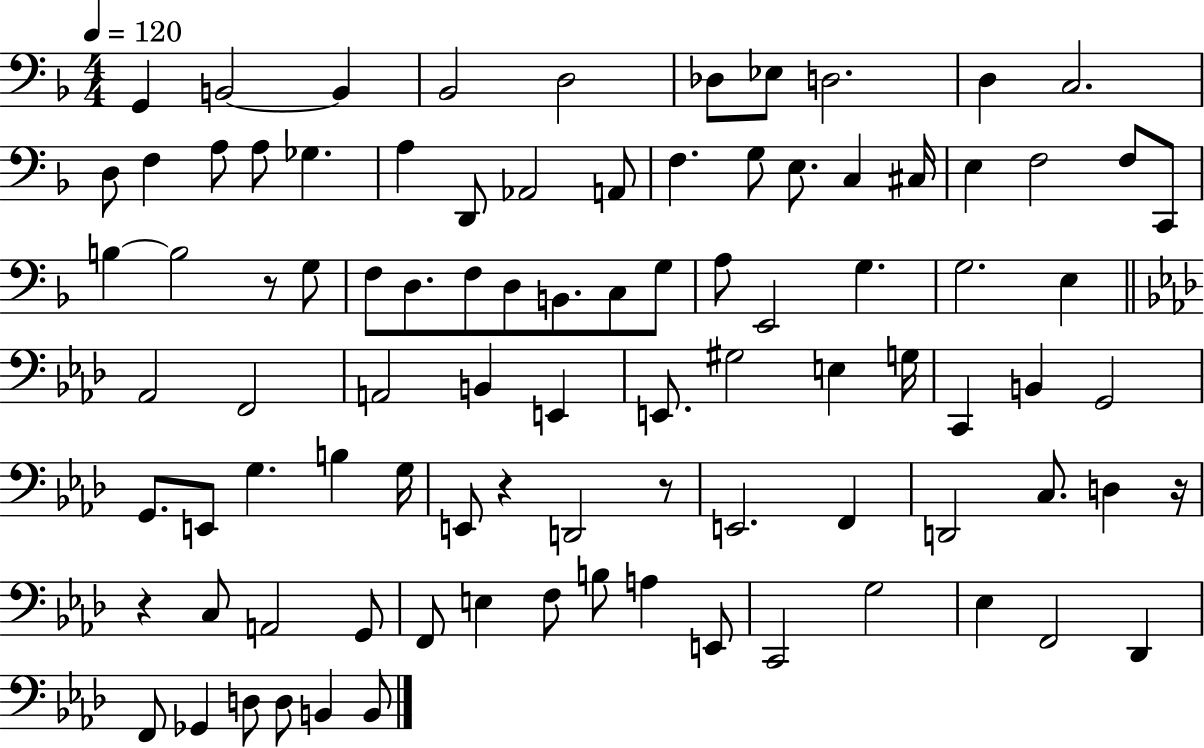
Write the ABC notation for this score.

X:1
T:
M:4/4
L:1/8
Q:1/4=120
K:F clef=bass
G,,2 =B,,4- =B,,2 | B,,4 D,4 | _D, _E, =D,6 | D,2 C,6 |
D, F,2 A, A, _G,3 | A,2 D,, _A,,4 =A,, | F,3 G, E,3/2 C,2 ^C,/2 | E,2 F,4 F, C,, |
=B,2- =B,4 z G, | F, D,3/2 F, D, =B,,3/2 C, G, | A, E,,4 G,3 | G,6 E,2 ||
K:Ab clef=bass
A,,4 F,,4 | =A,,4 =B,,2 =E,,2 | =E,,3/2 ^G,4 =E,2 =G,/2 | C,,2 =B,,2 G,,4 |
G,,3/2 =E,, G,3 =B,2 G,/2 | =E,, z2 =D,,4 z | =E,,6 F,,2 | =D,,4 C,3/2 =D,2 z/2 |
z2 C, =A,,4 G,, | F,, =E,2 F, =B, =A,2 =E,, | C,,4 G,4 | E,2 F,,4 D,,2 |
F,, _G,,2 =D, =D, =B,,2 =B,, |]